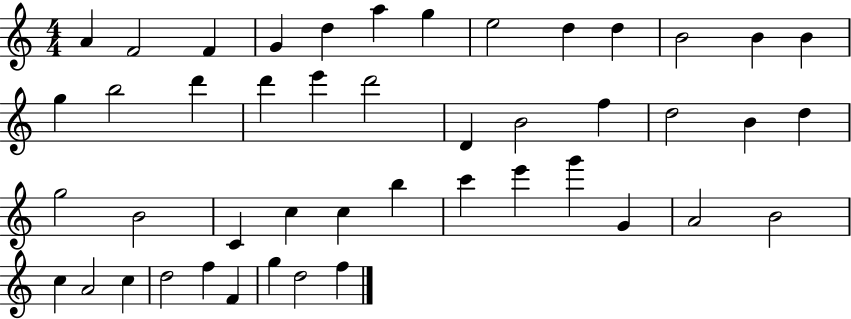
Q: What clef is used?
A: treble